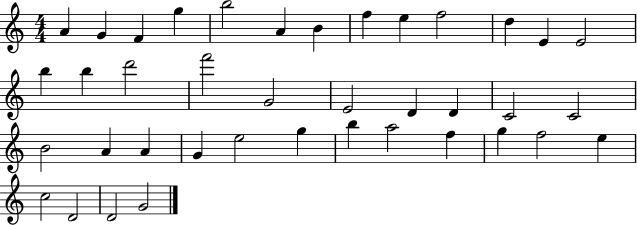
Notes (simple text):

A4/q G4/q F4/q G5/q B5/h A4/q B4/q F5/q E5/q F5/h D5/q E4/q E4/h B5/q B5/q D6/h F6/h G4/h E4/h D4/q D4/q C4/h C4/h B4/h A4/q A4/q G4/q E5/h G5/q B5/q A5/h F5/q G5/q F5/h E5/q C5/h D4/h D4/h G4/h